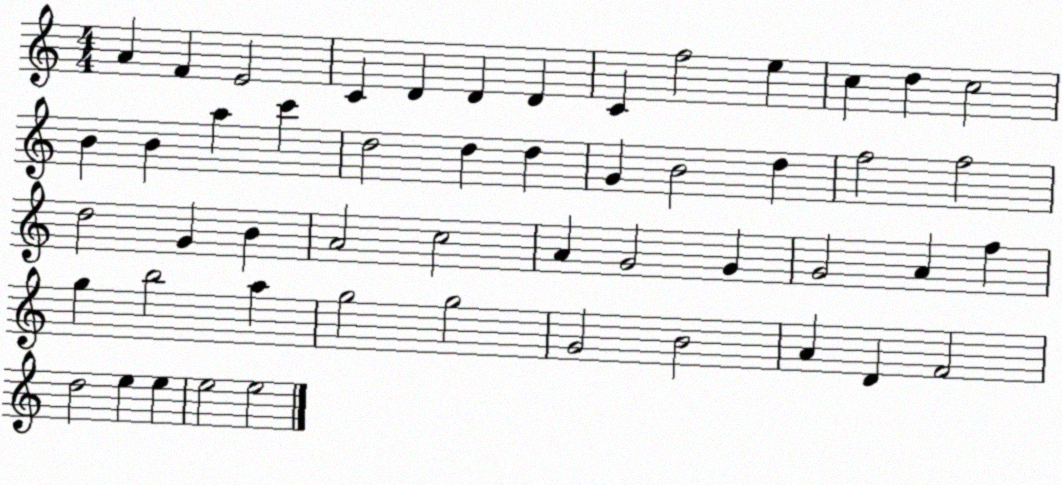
X:1
T:
M:4/4
L:1/8
K:C
A2 F2 E4 | C2 D2 D2 D2 | C2 f4 e2 | c2 d2 c4 |
B2 B2 a2 c'2 | d4 d2 d2 | G2 B4 d2 | f4 f4 |
d4 G2 B2 | A4 c4 | A2 G4 G2 | G4 A2 f2 |
g2 b4 a2 | g4 g4 | G4 B4 | A2 D2 F4 |
d4 e2 e2 | e4 e4 |]